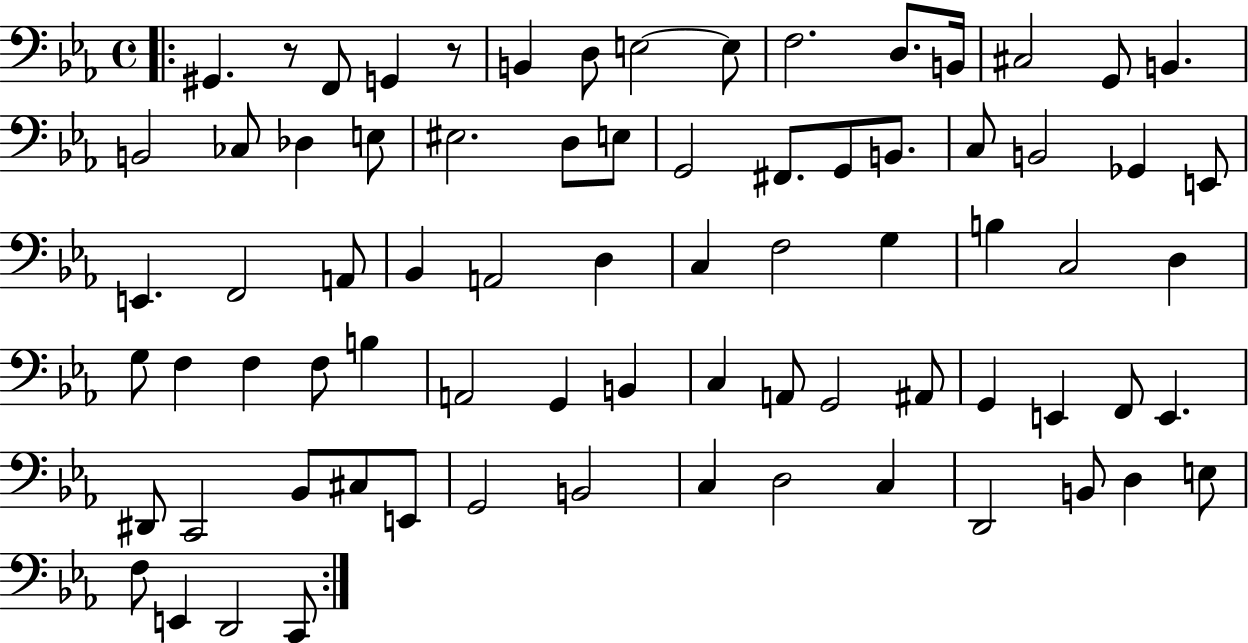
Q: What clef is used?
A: bass